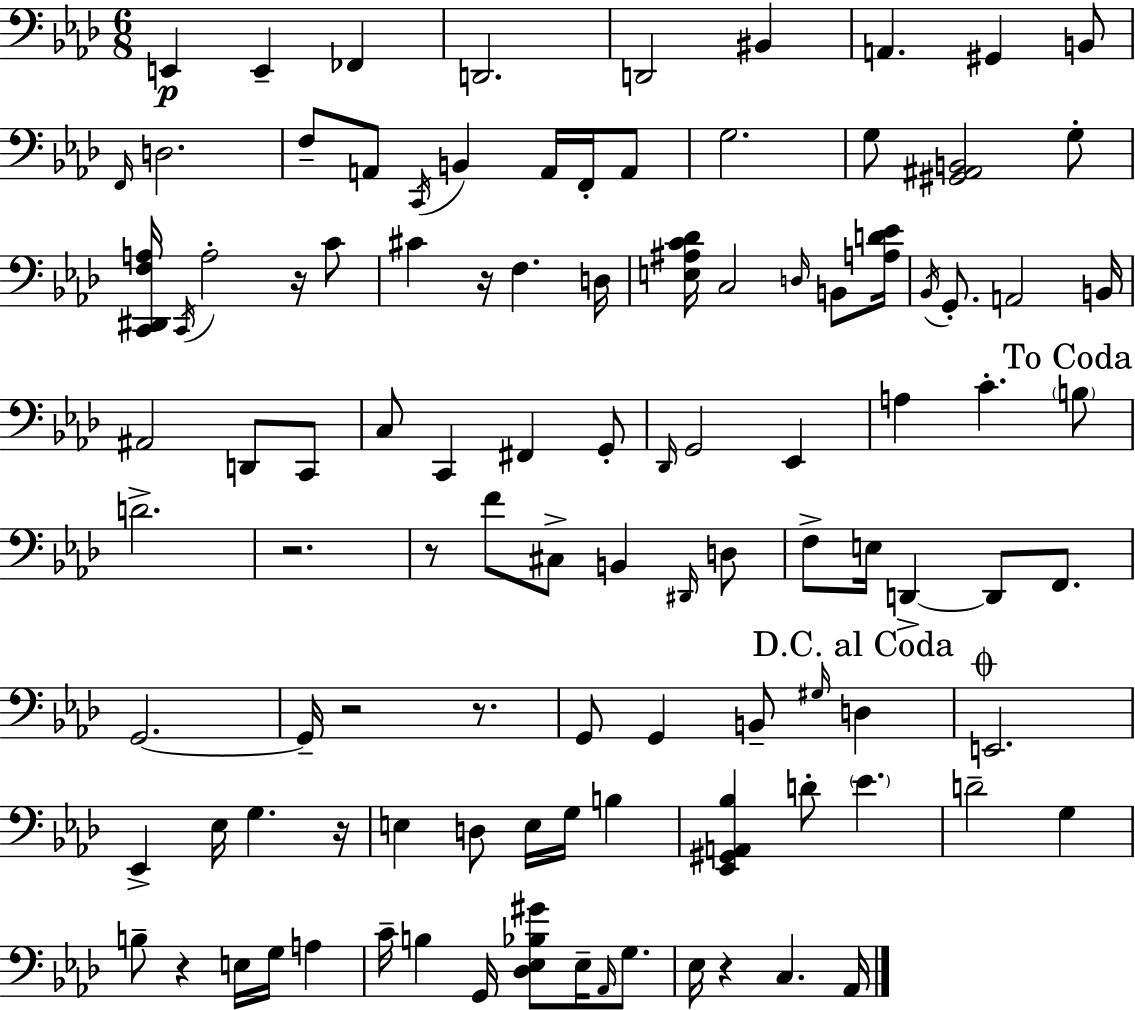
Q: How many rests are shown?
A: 9